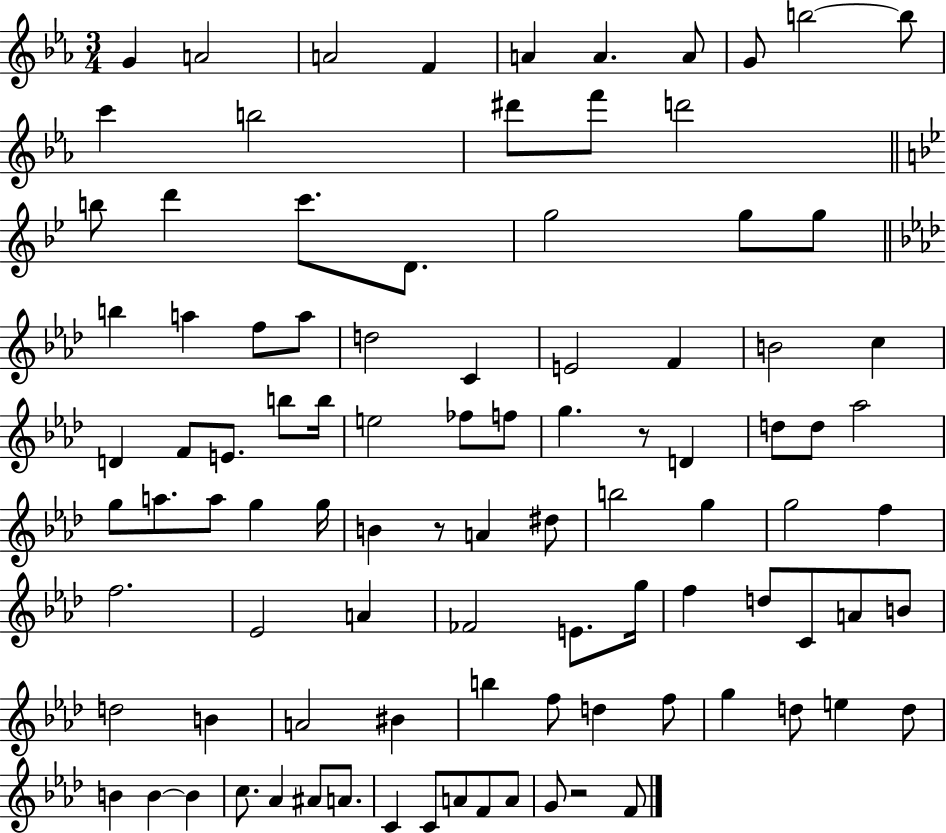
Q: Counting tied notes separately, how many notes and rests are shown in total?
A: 97